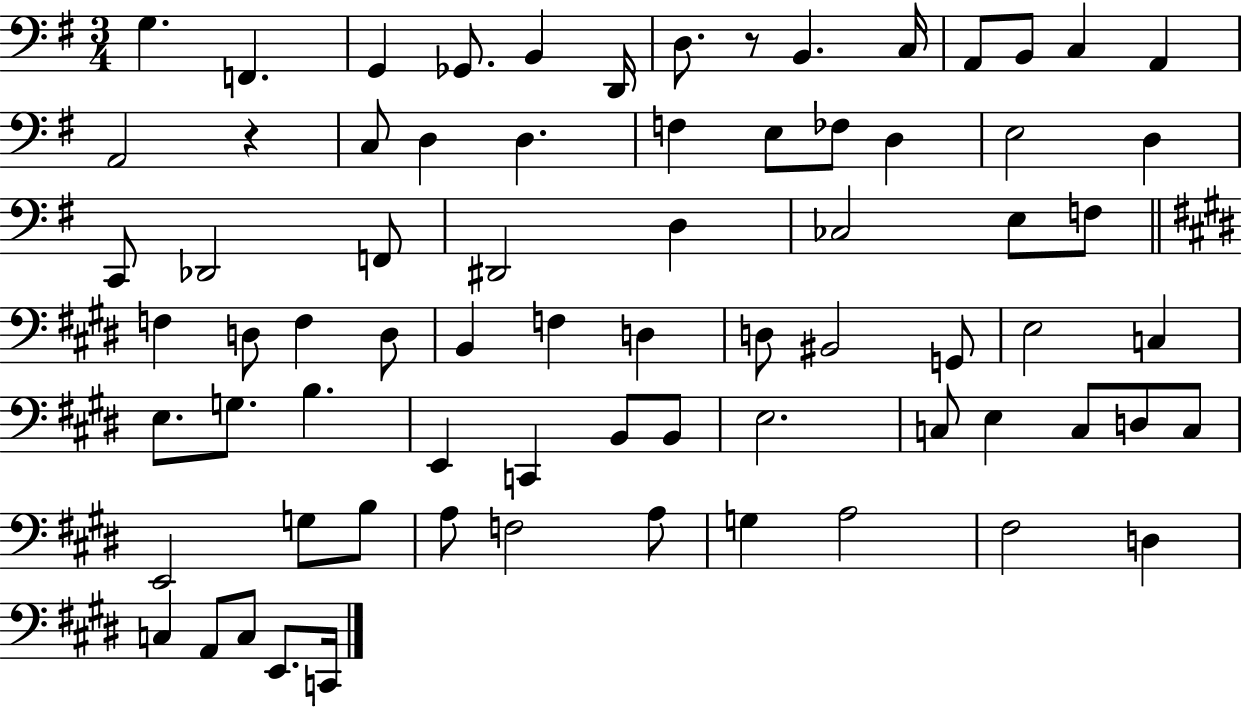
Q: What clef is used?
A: bass